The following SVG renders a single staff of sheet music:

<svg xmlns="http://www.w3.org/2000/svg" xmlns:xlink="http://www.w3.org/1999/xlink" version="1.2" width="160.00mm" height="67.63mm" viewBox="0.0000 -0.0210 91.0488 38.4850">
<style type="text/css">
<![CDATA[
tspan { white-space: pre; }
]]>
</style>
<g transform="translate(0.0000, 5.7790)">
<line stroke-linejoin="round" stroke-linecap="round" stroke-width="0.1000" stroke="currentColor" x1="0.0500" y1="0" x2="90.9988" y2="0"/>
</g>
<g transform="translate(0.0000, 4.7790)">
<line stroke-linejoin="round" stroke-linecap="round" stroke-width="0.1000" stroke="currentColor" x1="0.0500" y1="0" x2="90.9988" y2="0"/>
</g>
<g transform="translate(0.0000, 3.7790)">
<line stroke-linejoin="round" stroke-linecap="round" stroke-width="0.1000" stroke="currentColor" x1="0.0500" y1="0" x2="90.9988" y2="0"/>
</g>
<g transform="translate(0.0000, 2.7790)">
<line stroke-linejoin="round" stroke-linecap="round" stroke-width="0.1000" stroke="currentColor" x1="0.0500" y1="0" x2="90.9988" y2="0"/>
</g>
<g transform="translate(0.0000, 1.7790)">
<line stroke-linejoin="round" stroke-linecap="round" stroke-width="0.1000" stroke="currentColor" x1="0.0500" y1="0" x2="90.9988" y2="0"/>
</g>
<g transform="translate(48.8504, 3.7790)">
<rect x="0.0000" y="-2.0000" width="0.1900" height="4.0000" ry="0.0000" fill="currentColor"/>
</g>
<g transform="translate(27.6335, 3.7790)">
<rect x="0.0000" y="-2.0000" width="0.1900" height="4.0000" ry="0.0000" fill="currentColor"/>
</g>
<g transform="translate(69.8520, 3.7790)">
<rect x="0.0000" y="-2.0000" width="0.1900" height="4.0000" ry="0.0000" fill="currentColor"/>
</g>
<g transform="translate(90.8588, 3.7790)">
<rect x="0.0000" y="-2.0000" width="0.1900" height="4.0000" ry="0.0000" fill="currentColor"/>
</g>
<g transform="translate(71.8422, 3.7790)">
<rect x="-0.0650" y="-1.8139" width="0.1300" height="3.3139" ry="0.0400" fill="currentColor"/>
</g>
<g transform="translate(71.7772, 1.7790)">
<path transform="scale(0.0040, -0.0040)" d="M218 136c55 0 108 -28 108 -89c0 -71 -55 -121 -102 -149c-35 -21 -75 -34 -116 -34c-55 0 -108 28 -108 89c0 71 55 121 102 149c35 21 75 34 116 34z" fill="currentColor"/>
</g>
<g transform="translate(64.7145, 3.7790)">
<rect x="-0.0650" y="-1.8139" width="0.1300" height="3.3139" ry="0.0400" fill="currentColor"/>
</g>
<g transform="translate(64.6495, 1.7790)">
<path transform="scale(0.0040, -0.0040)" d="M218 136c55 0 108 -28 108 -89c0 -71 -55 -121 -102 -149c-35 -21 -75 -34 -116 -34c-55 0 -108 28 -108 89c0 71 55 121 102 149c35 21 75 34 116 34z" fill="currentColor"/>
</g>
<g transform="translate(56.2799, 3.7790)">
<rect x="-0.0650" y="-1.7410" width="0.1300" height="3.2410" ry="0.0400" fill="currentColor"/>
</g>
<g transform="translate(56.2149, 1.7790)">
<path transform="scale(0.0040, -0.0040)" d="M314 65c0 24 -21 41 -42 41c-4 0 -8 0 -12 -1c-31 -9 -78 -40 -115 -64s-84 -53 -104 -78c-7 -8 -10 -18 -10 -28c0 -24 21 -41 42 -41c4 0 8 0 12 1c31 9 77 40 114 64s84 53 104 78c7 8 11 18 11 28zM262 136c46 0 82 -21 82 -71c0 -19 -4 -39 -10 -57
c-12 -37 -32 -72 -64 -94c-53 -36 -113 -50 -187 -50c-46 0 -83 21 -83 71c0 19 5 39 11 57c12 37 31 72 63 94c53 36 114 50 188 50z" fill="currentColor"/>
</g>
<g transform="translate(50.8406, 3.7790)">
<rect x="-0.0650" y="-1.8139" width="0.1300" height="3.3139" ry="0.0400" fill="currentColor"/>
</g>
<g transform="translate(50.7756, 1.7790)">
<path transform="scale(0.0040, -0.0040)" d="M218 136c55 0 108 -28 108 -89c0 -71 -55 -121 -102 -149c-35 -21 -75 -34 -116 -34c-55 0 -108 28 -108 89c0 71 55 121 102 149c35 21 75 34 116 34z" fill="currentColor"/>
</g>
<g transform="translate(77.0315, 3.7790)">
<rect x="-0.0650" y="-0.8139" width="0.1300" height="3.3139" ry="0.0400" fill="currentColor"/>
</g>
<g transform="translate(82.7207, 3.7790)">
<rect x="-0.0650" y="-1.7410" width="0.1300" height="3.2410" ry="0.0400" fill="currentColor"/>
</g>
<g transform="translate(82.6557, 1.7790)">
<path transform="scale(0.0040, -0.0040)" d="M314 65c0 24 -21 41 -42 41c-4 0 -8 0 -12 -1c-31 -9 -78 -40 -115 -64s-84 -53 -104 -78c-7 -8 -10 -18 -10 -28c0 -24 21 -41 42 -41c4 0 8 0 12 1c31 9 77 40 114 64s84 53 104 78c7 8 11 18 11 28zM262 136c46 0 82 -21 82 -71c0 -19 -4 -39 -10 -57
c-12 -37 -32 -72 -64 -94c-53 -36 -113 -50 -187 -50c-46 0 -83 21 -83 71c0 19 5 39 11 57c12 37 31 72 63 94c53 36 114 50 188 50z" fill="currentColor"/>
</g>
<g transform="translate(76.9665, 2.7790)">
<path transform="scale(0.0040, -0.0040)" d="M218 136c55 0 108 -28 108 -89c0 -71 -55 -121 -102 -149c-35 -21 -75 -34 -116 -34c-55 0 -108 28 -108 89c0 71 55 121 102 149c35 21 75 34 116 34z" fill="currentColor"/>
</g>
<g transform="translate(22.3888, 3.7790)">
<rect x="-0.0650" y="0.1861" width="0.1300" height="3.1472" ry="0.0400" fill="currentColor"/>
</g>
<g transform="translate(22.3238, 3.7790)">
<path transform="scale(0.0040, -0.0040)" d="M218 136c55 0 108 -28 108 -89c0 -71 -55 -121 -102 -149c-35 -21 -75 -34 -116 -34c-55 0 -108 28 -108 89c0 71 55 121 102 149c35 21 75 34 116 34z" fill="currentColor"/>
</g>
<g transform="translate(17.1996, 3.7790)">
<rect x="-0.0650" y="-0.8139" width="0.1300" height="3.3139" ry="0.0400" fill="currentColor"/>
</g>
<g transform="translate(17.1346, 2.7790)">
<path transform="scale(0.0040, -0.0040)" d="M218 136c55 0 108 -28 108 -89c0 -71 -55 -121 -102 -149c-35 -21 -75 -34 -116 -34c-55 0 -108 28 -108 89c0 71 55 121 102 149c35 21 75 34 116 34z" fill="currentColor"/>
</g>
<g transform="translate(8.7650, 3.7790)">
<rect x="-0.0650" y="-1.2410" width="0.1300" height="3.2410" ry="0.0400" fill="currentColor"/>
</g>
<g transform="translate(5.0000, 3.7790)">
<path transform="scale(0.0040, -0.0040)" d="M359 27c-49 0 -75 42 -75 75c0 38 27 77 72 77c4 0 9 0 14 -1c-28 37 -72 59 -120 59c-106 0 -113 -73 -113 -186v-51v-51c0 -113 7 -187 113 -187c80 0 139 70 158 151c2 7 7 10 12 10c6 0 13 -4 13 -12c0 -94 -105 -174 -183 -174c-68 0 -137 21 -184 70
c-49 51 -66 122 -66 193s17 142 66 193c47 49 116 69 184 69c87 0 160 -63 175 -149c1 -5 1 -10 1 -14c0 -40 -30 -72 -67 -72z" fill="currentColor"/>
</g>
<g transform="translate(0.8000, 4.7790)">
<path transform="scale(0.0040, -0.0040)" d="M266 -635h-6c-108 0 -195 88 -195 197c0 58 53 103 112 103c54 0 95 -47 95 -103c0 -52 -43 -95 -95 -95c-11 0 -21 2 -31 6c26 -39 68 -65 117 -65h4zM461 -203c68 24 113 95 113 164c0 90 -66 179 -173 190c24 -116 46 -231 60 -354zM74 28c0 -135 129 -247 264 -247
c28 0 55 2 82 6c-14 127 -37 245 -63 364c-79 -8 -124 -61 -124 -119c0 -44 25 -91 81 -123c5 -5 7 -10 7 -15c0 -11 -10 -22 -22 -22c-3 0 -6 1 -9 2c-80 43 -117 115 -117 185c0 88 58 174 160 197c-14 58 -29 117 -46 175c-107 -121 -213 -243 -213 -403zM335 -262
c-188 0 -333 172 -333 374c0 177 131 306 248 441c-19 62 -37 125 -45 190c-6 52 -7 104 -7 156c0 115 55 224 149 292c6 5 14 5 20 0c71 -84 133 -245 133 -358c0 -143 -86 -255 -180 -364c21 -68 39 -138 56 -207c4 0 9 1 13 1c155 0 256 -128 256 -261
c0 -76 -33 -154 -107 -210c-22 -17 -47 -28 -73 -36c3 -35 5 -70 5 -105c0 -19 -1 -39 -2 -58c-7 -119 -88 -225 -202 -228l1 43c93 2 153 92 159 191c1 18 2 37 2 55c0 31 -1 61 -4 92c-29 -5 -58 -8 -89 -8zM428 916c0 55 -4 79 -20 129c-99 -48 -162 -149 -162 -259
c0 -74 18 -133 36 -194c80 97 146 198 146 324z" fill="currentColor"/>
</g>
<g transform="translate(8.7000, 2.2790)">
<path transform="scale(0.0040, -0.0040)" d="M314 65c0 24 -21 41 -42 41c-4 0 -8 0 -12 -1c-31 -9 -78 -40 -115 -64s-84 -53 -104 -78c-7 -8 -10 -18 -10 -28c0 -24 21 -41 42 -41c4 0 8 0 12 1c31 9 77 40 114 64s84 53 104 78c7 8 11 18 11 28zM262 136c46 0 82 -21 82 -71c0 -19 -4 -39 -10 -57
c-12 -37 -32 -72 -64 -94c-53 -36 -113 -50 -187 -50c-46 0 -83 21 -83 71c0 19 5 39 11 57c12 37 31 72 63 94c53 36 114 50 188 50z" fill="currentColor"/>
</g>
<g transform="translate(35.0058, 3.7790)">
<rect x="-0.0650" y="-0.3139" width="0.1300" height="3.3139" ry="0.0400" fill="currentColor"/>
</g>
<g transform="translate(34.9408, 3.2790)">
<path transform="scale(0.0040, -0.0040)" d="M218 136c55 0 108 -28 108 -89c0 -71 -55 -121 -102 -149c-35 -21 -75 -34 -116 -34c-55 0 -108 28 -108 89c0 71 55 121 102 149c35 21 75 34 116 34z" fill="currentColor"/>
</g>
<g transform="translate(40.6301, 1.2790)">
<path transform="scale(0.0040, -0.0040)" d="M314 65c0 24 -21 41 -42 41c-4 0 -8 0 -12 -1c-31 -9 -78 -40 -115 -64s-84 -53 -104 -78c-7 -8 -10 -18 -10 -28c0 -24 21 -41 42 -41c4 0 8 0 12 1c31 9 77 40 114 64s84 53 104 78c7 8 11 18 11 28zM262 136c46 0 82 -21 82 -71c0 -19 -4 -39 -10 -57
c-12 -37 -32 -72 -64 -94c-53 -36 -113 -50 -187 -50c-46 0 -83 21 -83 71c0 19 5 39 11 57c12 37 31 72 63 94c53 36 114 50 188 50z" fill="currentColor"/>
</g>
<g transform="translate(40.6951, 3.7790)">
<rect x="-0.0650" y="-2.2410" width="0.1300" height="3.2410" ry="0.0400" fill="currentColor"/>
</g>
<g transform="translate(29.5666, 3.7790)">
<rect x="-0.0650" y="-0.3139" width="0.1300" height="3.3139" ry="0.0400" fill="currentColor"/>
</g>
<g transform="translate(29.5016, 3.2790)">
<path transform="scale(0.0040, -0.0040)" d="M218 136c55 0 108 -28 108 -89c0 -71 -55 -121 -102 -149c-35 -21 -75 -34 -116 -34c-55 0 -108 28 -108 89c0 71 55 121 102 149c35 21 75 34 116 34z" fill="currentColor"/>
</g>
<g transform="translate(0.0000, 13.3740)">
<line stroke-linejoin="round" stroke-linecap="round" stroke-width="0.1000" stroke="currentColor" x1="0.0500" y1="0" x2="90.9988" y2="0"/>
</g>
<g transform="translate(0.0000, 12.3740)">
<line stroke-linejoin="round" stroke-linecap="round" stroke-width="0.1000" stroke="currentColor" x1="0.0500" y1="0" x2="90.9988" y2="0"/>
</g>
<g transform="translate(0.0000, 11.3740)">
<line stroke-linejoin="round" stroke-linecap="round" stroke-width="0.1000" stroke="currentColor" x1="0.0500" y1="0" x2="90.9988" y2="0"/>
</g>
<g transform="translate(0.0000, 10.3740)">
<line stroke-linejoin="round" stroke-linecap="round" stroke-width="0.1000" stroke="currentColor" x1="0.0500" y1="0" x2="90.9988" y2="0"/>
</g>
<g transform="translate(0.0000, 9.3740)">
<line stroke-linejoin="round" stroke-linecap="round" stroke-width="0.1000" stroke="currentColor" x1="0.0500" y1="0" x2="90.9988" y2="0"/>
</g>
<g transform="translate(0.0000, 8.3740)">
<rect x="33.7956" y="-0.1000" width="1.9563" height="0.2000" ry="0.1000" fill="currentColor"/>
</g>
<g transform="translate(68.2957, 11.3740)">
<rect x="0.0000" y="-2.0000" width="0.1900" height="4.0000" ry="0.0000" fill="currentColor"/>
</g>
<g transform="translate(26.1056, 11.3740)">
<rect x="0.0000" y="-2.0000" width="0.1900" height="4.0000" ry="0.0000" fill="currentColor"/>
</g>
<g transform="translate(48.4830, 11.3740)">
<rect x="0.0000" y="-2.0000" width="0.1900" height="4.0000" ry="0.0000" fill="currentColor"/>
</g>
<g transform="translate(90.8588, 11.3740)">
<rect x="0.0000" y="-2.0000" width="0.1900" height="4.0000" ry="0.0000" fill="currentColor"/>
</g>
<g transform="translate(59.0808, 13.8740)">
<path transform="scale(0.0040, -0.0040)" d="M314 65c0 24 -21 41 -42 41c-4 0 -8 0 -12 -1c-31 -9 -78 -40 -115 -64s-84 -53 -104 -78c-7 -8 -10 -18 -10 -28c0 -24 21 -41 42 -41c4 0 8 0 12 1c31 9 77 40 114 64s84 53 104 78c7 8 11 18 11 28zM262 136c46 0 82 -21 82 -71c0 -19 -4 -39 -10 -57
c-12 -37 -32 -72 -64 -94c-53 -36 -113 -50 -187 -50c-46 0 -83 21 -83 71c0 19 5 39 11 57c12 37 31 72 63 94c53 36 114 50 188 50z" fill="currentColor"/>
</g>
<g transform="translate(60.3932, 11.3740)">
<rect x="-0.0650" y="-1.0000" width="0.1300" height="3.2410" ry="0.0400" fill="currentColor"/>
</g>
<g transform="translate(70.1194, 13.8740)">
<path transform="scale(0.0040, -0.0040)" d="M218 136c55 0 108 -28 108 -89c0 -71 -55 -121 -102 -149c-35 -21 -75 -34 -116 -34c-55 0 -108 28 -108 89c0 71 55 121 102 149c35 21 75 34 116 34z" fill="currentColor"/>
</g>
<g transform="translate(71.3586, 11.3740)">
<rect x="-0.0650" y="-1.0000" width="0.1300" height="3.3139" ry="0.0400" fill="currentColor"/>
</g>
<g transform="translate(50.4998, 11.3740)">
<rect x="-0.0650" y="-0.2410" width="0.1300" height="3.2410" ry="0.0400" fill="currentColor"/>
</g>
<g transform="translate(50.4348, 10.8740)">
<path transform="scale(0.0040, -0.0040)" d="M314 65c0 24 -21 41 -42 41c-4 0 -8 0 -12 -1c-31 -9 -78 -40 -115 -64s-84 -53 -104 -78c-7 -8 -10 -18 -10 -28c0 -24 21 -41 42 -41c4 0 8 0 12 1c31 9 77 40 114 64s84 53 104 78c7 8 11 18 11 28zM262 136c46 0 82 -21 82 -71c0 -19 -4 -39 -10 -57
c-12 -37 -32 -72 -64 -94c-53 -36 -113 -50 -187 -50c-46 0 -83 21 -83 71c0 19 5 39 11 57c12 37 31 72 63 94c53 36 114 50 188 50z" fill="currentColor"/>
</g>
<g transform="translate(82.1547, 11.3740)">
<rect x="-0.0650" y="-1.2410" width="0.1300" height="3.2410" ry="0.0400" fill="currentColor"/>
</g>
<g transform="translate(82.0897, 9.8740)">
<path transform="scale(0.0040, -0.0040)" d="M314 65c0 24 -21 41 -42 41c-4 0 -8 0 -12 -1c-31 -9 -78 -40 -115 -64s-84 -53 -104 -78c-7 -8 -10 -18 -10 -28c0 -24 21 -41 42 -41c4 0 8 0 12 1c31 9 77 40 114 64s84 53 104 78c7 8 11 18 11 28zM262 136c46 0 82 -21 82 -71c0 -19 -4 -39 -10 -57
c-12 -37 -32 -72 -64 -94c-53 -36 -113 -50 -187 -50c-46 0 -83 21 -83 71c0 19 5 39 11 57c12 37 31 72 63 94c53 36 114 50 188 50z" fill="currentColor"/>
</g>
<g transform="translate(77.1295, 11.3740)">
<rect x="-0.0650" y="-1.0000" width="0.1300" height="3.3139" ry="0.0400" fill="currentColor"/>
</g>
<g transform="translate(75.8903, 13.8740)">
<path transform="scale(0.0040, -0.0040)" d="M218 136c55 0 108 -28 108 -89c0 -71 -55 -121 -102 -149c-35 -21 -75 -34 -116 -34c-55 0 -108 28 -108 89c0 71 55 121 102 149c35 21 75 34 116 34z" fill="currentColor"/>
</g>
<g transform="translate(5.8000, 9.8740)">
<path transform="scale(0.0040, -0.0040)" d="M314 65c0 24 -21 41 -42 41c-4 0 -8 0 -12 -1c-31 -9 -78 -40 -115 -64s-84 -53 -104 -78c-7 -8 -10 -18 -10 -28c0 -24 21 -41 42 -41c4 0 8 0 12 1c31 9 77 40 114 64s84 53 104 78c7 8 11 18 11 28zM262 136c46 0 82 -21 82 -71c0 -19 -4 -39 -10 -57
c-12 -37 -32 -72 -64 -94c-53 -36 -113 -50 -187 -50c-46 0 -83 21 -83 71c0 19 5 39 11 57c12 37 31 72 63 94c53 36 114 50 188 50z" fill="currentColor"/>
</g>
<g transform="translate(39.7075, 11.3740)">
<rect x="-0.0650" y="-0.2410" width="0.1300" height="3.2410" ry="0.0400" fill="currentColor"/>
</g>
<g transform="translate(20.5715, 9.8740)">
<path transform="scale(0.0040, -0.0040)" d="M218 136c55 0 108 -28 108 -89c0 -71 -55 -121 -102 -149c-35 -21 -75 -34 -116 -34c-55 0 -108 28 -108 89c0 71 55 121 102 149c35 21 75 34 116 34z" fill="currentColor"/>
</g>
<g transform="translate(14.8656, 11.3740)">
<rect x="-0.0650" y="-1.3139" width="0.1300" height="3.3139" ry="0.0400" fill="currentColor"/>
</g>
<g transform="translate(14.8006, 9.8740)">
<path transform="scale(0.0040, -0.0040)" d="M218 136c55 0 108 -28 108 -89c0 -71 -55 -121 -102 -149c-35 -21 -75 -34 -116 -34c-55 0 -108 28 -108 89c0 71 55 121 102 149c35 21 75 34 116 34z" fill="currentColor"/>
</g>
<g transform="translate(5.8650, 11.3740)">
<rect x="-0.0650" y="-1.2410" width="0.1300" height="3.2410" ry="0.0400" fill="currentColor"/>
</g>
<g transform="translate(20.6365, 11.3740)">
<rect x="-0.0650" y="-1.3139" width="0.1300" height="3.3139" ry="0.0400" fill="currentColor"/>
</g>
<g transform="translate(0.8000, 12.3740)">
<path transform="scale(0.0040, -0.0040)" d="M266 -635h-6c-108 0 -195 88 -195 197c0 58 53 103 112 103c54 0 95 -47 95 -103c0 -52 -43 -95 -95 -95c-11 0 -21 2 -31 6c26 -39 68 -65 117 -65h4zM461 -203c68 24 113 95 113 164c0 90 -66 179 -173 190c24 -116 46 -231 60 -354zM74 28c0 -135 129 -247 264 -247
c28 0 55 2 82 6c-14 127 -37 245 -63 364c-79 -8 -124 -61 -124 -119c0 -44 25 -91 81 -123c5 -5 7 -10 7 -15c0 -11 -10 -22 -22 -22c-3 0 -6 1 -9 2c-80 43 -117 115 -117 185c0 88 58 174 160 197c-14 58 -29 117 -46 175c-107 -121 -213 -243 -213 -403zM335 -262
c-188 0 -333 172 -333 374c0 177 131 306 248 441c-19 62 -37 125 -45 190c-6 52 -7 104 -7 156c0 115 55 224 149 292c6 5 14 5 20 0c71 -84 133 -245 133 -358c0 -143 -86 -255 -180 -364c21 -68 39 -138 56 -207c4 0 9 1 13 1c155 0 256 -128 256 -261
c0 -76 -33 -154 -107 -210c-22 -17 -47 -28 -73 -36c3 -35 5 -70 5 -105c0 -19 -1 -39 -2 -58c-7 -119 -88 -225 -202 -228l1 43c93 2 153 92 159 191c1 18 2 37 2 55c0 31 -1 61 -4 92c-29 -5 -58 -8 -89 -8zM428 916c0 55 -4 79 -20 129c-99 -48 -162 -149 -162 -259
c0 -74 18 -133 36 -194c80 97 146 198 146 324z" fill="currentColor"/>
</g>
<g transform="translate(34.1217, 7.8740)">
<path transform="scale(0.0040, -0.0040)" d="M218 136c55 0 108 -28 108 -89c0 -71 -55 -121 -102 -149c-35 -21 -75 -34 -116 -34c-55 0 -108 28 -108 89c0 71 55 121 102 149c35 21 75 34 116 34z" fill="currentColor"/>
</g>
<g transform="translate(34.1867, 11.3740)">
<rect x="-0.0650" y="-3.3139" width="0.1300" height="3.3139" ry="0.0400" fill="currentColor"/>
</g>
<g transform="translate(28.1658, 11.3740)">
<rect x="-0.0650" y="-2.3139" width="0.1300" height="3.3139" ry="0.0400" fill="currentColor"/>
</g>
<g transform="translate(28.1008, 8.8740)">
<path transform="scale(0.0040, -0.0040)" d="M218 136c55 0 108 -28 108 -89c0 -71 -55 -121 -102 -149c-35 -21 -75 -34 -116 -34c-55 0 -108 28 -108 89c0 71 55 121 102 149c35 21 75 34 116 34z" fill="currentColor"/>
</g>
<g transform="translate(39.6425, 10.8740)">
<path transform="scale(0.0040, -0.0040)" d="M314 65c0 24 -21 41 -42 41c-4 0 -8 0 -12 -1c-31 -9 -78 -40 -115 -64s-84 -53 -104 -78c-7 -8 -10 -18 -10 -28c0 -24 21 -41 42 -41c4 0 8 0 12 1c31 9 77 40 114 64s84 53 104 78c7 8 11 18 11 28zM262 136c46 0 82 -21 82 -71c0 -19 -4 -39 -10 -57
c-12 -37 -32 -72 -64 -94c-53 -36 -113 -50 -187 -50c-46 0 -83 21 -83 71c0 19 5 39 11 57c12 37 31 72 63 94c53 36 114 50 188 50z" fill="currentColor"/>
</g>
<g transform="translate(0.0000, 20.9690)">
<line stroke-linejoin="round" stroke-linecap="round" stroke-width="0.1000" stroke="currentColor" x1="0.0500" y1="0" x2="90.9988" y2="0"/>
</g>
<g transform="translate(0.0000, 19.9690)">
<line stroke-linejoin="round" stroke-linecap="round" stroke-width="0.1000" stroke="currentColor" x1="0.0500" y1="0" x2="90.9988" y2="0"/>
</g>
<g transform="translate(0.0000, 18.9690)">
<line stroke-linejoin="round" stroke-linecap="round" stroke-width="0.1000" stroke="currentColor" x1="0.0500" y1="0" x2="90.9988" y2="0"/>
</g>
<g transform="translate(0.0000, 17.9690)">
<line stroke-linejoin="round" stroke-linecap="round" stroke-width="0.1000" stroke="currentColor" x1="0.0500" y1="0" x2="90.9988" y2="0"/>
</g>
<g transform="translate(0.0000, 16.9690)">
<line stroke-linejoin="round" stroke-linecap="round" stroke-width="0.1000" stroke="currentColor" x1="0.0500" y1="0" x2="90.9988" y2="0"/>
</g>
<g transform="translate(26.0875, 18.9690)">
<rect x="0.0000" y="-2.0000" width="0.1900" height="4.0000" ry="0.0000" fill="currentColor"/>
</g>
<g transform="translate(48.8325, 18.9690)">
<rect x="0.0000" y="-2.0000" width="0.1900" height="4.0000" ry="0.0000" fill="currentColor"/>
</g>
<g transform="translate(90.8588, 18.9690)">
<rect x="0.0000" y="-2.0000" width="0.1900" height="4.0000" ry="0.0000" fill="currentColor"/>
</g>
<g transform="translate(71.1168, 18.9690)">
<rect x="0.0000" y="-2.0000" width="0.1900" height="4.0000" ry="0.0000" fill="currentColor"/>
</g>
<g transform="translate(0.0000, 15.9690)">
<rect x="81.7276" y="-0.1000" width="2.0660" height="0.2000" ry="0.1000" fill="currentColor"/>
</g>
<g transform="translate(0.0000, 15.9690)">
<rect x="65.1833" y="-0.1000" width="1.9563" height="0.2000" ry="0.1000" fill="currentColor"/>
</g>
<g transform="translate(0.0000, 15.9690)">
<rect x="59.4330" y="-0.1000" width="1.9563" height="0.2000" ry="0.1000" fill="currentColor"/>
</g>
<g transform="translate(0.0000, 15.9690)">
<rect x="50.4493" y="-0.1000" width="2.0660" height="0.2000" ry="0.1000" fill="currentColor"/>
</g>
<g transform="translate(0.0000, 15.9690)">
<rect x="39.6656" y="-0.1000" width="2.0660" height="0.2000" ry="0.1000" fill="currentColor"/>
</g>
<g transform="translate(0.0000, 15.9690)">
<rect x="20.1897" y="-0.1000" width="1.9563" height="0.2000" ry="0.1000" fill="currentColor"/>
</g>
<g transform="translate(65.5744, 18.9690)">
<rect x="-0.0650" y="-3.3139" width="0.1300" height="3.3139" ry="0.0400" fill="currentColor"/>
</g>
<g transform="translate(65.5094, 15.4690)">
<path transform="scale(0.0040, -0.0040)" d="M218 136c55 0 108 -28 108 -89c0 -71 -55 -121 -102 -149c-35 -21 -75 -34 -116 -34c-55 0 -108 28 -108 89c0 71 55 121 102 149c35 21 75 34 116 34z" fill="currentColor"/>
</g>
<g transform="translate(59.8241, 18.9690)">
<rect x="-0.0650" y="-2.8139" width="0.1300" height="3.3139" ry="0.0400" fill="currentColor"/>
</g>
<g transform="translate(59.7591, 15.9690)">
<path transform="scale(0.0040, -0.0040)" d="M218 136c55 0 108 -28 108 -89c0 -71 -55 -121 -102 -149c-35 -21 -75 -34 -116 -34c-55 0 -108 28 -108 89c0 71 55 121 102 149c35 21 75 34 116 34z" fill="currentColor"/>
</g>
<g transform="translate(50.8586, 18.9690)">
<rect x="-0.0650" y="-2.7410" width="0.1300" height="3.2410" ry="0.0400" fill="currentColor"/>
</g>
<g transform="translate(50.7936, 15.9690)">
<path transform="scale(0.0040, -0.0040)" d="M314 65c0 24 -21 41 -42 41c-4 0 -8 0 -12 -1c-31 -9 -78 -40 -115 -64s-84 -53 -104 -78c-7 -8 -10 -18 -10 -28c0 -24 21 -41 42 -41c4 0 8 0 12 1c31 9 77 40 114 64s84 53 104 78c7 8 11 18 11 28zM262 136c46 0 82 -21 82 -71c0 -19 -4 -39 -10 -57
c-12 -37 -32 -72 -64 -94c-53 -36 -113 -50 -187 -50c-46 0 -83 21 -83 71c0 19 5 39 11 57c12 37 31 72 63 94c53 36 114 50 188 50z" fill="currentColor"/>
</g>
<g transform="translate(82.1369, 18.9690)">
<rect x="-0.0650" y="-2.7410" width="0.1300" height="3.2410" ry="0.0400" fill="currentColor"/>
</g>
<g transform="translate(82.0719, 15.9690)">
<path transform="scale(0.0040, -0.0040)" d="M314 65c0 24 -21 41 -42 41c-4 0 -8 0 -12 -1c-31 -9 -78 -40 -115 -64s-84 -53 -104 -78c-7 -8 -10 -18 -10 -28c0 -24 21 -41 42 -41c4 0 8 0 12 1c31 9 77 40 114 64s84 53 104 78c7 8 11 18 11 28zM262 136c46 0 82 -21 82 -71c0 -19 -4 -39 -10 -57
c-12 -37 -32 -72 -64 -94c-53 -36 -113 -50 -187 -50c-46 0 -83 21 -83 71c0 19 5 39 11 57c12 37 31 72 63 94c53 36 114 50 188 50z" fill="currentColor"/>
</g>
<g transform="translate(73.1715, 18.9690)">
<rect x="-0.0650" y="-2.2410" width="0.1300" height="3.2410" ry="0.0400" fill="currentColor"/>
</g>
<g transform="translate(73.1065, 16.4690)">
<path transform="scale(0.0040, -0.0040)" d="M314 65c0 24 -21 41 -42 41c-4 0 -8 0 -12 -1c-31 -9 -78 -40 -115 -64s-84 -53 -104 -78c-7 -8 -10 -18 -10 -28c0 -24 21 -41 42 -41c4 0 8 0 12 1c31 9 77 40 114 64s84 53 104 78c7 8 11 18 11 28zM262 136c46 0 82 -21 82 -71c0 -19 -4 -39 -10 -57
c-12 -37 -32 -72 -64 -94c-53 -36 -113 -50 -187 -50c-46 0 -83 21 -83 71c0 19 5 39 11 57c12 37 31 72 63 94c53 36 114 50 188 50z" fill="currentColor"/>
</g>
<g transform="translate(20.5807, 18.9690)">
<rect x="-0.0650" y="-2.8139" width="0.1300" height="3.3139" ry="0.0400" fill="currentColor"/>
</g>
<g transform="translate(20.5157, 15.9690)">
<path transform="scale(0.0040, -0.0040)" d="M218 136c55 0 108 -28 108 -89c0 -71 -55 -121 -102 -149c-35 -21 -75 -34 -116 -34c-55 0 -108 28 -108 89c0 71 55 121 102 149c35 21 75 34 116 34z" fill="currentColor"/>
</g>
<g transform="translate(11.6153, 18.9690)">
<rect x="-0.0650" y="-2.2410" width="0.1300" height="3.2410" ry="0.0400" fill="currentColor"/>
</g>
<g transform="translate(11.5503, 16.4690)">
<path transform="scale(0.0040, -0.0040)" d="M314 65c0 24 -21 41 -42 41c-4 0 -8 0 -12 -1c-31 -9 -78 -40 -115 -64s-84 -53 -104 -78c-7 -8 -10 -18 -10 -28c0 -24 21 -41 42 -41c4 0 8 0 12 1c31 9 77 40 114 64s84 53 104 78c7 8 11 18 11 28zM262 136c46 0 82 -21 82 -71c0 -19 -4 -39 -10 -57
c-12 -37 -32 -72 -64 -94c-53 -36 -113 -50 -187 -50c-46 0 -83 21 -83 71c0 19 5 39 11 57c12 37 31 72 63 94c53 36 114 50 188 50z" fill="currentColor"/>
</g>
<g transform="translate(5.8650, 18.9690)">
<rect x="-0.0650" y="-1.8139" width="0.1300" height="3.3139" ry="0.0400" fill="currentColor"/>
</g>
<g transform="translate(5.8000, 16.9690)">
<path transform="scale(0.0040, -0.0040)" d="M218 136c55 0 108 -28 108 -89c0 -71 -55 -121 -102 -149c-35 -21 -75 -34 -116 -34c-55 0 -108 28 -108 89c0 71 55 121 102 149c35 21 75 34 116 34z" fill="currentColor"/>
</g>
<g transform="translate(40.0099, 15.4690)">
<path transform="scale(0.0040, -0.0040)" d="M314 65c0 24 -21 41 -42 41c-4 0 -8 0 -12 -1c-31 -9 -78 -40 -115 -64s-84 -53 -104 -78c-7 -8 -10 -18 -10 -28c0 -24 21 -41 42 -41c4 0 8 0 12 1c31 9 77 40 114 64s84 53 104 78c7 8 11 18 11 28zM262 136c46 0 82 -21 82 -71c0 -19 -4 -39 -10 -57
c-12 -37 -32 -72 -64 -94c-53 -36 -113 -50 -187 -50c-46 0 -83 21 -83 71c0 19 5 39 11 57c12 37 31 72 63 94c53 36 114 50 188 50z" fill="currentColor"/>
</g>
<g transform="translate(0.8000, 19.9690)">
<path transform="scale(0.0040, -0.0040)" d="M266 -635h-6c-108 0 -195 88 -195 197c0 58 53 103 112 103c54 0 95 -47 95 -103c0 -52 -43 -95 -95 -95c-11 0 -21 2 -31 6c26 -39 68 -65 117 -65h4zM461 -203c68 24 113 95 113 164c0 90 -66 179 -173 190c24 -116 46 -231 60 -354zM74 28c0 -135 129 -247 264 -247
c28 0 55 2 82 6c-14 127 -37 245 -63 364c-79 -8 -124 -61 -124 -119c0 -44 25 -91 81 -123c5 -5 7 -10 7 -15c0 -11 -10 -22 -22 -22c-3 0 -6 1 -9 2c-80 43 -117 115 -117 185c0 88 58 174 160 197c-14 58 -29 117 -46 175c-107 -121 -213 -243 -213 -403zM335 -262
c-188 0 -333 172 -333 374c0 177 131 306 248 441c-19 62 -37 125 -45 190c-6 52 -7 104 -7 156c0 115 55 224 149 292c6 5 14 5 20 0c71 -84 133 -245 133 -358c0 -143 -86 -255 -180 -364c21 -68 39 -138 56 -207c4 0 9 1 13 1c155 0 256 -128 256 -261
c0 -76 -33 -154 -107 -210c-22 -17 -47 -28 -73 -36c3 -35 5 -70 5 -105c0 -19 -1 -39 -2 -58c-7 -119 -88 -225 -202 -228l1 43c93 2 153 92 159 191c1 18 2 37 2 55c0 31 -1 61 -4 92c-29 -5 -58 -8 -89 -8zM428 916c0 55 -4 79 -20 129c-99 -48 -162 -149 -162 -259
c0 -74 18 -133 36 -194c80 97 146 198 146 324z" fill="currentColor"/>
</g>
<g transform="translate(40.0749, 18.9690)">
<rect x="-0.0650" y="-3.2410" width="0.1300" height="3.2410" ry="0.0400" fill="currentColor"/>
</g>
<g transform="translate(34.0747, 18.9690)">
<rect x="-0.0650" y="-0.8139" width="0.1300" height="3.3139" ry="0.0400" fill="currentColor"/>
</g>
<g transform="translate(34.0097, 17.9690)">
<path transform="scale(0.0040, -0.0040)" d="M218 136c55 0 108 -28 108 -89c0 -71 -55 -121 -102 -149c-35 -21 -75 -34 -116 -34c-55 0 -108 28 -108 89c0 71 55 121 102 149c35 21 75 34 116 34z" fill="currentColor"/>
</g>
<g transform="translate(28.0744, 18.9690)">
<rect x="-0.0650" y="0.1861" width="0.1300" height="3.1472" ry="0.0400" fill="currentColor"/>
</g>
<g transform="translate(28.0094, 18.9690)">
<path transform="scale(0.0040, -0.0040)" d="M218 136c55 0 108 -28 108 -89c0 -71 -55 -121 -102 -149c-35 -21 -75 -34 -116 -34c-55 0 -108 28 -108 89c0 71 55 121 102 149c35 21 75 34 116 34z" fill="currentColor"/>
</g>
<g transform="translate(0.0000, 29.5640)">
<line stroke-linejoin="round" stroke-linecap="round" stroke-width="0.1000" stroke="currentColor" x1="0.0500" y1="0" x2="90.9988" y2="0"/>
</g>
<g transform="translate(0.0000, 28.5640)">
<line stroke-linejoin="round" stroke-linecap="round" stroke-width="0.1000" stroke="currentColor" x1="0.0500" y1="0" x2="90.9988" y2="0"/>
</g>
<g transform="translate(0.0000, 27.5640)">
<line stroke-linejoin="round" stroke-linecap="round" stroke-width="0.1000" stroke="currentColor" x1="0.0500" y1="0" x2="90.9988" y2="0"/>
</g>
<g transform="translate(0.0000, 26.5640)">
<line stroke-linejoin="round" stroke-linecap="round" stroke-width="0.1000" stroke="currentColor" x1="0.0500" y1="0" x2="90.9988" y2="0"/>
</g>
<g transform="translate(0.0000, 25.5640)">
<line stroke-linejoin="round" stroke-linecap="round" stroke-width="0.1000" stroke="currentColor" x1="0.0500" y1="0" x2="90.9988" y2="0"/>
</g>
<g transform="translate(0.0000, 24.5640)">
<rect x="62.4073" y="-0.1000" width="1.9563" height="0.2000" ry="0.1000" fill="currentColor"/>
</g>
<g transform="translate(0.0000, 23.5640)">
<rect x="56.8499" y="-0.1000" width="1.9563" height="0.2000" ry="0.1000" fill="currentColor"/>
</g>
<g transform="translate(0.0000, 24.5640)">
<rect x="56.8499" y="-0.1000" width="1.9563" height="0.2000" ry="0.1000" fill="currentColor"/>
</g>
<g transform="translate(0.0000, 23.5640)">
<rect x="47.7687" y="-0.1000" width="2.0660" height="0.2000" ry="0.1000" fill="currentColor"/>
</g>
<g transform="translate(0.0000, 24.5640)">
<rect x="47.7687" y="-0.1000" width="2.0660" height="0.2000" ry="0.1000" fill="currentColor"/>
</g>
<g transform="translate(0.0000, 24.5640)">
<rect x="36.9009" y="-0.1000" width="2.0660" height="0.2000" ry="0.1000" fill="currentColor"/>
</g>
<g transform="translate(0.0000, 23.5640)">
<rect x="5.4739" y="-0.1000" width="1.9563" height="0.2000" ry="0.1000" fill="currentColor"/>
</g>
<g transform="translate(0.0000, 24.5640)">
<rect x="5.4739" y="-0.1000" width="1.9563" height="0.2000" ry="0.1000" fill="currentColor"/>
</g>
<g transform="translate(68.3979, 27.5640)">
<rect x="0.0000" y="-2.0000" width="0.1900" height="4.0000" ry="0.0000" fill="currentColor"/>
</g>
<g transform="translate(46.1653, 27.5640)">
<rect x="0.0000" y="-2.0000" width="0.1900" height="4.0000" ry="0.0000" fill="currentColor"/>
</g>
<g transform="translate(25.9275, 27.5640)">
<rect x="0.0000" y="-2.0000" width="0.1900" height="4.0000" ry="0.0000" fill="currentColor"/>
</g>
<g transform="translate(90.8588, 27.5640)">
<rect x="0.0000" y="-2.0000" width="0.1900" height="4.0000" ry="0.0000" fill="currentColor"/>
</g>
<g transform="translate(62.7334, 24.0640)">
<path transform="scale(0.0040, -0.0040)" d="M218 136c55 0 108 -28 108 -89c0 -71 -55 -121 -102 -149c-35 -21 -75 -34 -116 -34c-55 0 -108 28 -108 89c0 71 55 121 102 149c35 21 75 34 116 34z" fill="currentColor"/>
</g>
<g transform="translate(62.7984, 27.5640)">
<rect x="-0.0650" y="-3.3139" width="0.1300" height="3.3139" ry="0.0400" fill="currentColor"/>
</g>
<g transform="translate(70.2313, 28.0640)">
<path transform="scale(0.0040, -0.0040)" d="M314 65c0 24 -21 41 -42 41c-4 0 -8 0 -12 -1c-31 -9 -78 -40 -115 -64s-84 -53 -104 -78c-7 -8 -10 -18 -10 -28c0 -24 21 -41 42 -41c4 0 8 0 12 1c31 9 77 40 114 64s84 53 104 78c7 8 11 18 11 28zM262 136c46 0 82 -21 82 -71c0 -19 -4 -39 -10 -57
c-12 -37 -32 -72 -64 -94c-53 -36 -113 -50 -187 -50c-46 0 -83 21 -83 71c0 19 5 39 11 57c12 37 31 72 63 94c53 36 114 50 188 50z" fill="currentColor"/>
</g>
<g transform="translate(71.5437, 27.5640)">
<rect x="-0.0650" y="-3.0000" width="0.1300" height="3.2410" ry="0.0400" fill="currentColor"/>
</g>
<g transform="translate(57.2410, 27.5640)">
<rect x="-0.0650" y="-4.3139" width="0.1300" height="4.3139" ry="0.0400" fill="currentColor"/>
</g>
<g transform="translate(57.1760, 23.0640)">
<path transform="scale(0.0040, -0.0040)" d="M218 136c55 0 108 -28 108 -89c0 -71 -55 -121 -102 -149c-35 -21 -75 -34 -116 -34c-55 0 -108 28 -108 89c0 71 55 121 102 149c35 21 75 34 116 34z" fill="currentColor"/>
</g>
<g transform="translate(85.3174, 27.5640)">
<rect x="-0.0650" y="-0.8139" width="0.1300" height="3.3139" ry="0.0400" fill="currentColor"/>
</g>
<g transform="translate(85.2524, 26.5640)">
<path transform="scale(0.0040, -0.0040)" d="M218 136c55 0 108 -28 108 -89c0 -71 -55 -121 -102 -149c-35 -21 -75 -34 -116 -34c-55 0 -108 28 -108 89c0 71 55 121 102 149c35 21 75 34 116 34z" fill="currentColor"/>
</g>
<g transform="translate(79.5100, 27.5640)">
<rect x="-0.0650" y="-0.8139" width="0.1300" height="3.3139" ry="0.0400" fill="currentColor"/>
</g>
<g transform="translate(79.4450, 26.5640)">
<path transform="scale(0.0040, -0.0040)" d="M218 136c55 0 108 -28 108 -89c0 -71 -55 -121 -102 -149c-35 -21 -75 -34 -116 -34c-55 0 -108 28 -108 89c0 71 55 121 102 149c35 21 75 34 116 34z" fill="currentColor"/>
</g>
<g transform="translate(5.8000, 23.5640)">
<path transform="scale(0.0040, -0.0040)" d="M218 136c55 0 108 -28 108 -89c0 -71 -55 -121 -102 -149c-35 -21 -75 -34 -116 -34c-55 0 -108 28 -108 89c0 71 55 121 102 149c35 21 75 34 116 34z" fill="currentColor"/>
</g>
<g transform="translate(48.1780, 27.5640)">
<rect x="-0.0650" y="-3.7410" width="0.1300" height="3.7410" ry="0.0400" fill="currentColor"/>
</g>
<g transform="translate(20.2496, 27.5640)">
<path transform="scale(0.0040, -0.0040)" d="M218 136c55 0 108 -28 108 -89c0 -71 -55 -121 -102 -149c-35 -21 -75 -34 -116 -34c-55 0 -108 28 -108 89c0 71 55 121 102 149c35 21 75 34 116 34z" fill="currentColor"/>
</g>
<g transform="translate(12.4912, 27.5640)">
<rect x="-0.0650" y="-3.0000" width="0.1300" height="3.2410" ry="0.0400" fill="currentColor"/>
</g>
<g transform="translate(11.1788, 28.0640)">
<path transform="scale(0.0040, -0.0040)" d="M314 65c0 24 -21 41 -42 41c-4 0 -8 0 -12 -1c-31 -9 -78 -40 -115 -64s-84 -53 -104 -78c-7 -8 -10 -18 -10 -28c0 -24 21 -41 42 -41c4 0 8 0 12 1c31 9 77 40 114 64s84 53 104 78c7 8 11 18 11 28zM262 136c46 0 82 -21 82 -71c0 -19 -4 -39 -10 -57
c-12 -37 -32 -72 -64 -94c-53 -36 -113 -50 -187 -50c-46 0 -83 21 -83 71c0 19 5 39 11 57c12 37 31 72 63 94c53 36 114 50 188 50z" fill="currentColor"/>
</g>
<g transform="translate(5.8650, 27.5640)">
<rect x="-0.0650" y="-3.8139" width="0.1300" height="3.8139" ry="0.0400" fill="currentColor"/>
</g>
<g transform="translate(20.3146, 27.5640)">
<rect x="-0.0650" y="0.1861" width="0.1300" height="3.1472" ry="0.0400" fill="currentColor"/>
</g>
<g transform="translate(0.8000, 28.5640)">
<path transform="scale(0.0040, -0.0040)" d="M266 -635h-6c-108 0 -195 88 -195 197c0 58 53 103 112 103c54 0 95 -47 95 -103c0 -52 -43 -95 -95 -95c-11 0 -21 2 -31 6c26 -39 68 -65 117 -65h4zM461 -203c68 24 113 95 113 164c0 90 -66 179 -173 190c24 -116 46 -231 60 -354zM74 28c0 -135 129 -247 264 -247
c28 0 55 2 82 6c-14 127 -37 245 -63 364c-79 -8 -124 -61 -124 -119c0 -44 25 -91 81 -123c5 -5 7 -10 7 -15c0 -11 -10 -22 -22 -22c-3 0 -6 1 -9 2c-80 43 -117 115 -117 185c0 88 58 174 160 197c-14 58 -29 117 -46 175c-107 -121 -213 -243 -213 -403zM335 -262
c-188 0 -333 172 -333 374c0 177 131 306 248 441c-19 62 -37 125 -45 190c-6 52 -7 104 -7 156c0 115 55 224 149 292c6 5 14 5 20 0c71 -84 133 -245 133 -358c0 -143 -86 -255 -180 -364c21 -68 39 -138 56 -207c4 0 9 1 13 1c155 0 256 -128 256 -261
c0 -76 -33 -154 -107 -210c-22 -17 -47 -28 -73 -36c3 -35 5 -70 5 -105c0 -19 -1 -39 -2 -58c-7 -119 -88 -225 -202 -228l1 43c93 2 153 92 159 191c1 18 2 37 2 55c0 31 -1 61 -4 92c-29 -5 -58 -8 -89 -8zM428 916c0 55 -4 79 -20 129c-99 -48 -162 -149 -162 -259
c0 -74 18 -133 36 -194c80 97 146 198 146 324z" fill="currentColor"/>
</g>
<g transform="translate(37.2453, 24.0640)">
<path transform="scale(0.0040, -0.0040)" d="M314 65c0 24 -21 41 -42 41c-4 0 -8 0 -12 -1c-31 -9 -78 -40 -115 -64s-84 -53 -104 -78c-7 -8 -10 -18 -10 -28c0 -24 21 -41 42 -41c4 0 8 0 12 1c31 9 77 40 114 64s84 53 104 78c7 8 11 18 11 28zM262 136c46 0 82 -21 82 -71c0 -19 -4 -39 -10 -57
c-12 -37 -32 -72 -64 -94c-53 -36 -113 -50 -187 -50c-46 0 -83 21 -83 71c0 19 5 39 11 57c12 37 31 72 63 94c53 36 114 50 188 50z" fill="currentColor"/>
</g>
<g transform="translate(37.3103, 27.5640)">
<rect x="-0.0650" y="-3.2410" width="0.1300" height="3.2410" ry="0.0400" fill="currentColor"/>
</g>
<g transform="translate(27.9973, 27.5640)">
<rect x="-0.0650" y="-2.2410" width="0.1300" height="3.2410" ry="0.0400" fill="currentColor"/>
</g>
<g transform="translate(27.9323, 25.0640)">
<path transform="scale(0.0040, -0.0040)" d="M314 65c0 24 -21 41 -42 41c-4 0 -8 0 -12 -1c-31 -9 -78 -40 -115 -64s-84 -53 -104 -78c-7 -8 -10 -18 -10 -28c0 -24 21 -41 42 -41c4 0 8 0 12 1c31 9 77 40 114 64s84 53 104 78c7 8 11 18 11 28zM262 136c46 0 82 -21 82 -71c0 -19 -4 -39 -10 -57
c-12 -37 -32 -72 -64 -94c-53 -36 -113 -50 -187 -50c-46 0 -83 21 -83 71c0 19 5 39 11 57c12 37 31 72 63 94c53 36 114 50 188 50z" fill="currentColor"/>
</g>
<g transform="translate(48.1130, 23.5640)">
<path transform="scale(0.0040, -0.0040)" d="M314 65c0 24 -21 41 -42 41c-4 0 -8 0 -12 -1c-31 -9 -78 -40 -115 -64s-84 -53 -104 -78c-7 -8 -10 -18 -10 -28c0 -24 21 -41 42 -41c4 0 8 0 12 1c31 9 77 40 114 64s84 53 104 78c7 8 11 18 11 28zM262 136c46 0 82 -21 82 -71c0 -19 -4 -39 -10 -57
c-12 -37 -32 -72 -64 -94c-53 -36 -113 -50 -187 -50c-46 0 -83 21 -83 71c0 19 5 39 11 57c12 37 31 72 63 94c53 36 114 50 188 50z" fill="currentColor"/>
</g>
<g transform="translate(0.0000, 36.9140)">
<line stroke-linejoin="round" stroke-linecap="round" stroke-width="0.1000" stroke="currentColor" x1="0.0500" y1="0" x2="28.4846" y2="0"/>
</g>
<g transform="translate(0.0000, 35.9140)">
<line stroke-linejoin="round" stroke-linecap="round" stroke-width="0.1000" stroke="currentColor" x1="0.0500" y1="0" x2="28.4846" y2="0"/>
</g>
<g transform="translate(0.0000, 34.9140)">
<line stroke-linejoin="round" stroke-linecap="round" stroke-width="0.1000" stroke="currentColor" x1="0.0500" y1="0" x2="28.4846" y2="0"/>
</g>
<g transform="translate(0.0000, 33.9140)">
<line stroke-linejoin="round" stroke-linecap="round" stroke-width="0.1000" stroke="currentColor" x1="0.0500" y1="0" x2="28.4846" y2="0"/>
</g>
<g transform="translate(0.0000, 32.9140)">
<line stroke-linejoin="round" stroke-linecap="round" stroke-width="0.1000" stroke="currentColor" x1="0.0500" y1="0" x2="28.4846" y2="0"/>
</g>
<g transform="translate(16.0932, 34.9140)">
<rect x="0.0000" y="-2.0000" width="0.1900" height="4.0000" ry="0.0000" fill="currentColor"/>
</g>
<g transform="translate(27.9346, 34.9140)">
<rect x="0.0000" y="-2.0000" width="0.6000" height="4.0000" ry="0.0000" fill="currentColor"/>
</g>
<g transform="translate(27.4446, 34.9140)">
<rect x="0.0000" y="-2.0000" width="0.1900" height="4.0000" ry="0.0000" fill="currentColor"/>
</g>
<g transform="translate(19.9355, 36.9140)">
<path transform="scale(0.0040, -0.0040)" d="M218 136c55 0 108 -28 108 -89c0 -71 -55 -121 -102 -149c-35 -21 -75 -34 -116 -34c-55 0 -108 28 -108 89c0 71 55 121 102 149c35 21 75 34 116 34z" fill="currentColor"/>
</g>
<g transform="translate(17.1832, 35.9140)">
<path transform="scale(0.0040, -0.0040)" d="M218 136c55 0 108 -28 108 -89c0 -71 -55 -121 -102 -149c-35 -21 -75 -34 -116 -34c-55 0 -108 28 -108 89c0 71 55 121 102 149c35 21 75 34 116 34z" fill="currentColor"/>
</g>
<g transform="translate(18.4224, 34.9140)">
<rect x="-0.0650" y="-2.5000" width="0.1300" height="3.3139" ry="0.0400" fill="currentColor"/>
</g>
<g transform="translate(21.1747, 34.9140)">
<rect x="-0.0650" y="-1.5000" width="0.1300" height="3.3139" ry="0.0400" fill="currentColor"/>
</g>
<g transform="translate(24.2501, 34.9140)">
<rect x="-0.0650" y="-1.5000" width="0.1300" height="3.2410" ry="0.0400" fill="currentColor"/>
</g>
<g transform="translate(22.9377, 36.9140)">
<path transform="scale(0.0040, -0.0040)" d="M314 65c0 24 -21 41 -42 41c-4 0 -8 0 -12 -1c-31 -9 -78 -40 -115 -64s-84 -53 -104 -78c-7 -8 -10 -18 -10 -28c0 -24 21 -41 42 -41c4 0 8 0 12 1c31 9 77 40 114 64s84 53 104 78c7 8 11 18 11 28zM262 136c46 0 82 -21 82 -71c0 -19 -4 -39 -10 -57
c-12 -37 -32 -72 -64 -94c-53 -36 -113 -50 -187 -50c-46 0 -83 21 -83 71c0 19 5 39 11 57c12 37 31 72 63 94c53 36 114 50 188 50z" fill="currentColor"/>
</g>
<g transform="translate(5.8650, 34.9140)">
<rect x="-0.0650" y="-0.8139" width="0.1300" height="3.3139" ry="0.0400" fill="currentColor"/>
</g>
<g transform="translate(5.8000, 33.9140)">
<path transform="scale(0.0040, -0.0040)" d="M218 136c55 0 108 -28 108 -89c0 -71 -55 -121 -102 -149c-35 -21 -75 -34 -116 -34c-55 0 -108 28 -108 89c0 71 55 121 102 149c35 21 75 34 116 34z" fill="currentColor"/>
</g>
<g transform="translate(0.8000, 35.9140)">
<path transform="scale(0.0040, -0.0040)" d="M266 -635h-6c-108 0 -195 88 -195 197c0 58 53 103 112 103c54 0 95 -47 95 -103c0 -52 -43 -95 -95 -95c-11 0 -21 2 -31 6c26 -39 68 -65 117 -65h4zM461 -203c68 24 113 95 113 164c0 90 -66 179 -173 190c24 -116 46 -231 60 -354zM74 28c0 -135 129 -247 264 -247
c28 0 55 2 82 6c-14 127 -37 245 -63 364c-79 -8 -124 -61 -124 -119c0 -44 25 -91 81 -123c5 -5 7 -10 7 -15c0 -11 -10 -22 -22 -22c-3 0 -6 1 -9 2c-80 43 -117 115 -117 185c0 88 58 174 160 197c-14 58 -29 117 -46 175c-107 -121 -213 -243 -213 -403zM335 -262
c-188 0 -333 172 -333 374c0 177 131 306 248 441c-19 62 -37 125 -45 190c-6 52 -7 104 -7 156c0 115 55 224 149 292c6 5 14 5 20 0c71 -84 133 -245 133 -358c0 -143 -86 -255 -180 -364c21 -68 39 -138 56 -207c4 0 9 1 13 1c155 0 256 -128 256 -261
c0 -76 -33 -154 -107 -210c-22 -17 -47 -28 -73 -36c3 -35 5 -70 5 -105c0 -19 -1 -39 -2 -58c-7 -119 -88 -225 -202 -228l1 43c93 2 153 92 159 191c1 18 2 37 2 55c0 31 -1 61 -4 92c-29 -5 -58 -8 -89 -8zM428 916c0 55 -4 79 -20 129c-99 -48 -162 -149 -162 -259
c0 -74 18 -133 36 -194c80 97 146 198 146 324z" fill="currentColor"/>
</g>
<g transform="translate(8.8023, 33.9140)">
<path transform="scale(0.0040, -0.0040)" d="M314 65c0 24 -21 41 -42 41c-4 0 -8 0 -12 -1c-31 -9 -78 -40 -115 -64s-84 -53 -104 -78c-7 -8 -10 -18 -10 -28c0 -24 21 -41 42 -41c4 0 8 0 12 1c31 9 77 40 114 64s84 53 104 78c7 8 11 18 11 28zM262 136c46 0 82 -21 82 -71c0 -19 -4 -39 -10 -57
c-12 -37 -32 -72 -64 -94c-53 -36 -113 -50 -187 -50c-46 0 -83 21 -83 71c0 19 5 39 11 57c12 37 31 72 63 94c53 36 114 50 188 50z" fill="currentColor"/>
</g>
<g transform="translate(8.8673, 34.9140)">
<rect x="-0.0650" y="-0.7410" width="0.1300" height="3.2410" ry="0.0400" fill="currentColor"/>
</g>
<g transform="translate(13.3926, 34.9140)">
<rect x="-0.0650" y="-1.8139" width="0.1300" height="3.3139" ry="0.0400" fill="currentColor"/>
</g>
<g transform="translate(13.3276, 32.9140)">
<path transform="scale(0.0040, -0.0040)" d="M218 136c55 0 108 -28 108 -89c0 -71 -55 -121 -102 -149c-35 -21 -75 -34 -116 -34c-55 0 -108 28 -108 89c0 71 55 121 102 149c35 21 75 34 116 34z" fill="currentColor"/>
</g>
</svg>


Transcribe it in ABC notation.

X:1
T:
M:C
L:1/8
K:C
e4 d2 B2 | c2 c2 g4 | f2 f4 f2 | f2 d2 f4 |
e4 e2 e2 | g2 b2 c4 | c4 D4 | D2 D2 e4 |
f2 g4 a2 | B2 d2 b4 | a4 a2 b2 | g4 a4 |
c'2 A4 B2 | g4 b4 | c'4 d'2 b2 | A4 d2 d2 |
d2 d4 f2 | G2 E2 E4 |]